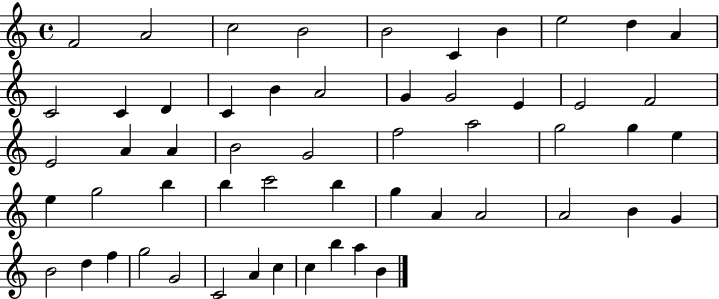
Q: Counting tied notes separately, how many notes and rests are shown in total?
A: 55